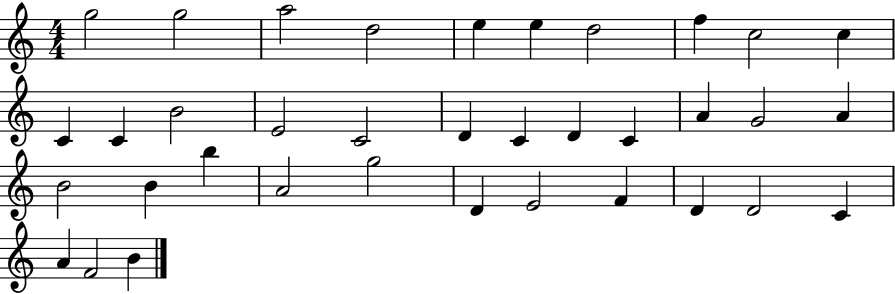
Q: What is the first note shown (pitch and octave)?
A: G5